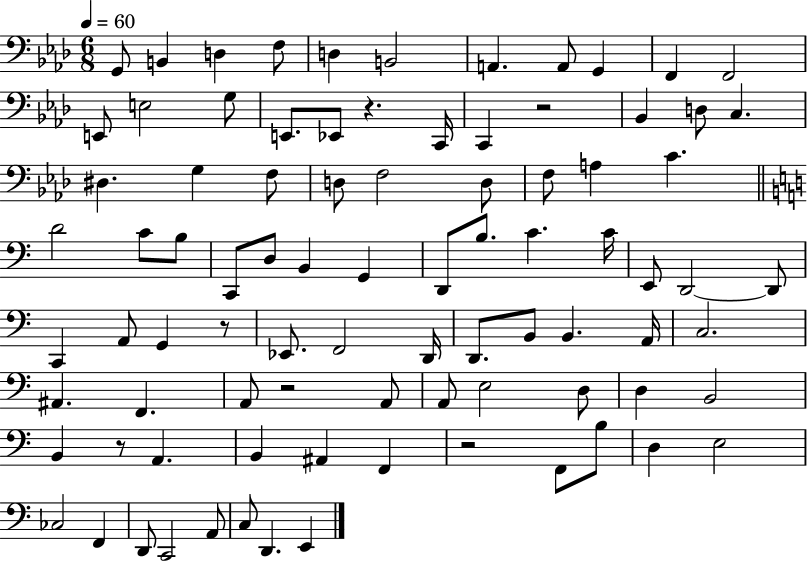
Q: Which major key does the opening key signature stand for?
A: Ab major